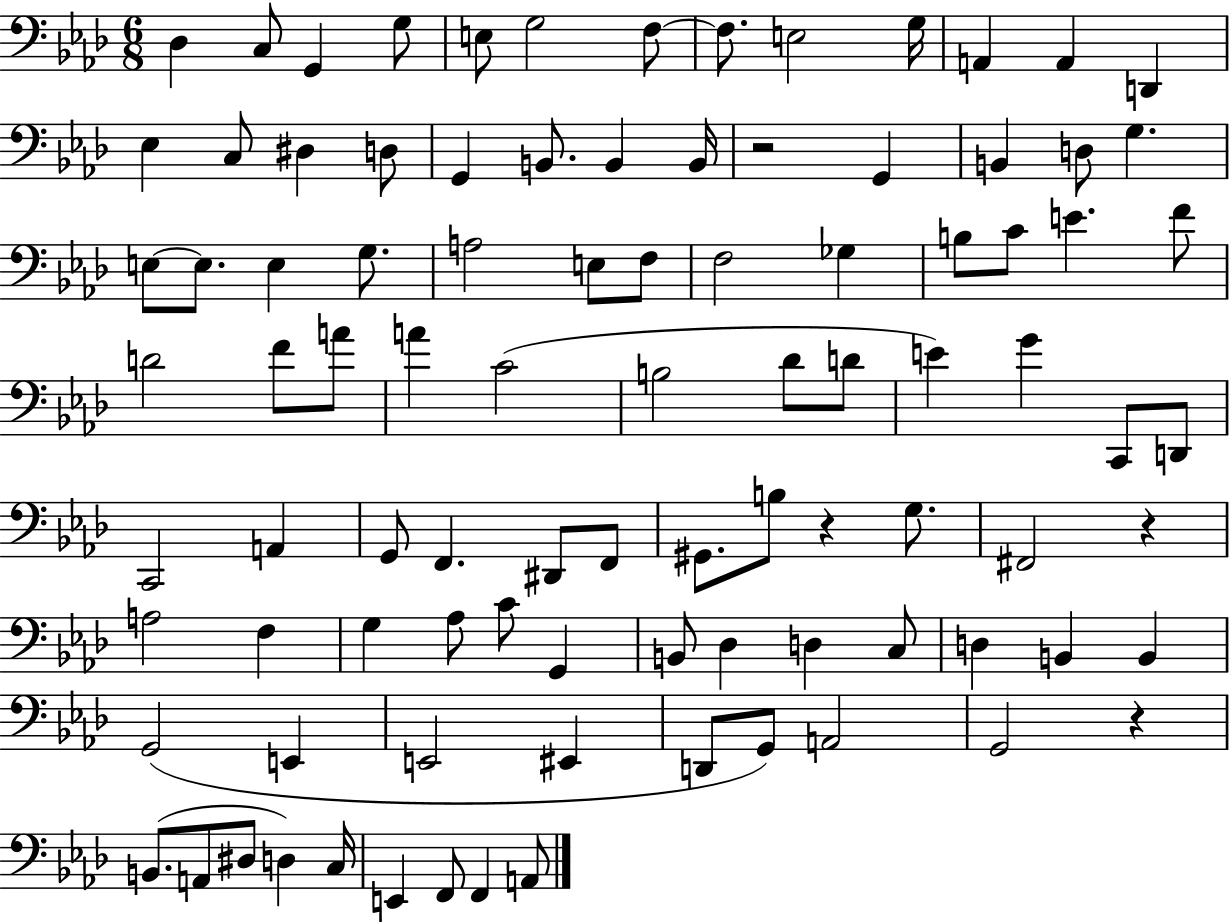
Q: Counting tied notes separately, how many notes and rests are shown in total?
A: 94